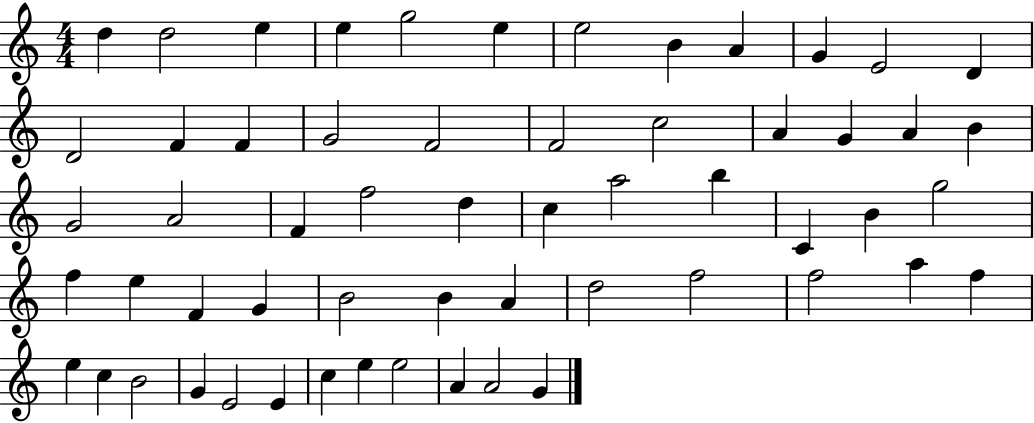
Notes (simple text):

D5/q D5/h E5/q E5/q G5/h E5/q E5/h B4/q A4/q G4/q E4/h D4/q D4/h F4/q F4/q G4/h F4/h F4/h C5/h A4/q G4/q A4/q B4/q G4/h A4/h F4/q F5/h D5/q C5/q A5/h B5/q C4/q B4/q G5/h F5/q E5/q F4/q G4/q B4/h B4/q A4/q D5/h F5/h F5/h A5/q F5/q E5/q C5/q B4/h G4/q E4/h E4/q C5/q E5/q E5/h A4/q A4/h G4/q